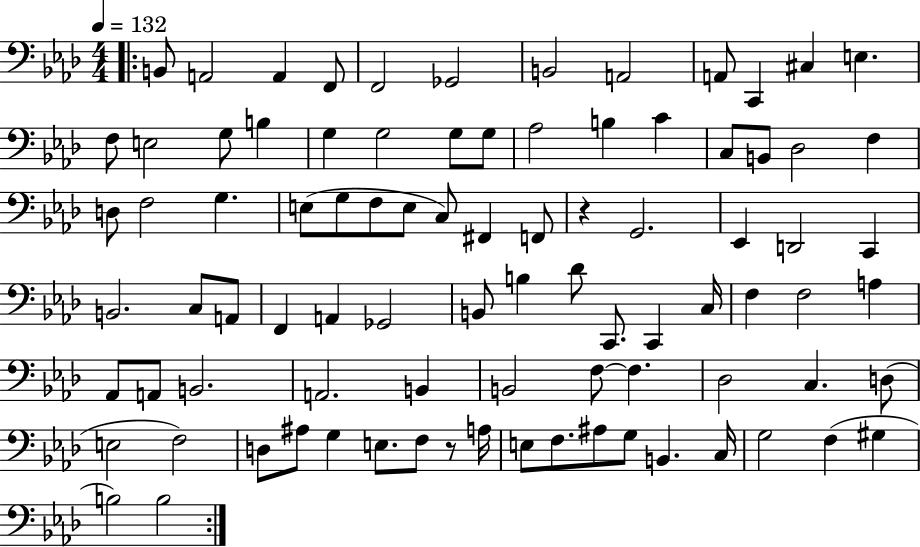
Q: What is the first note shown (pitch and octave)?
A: B2